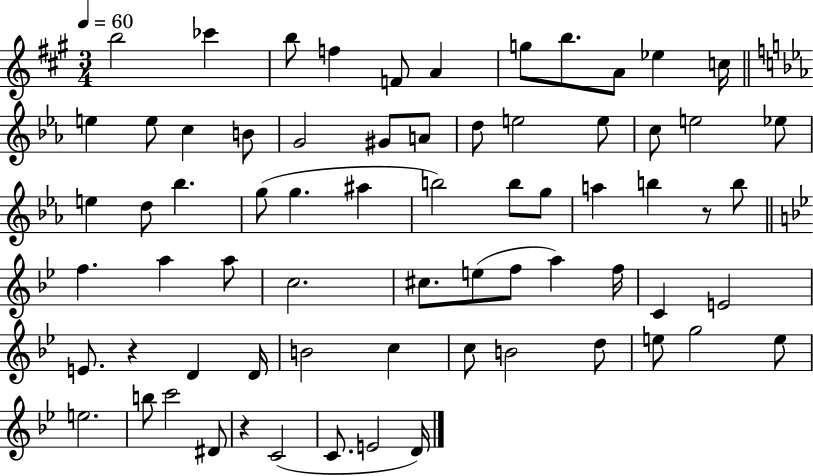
B5/h Cb6/q B5/e F5/q F4/e A4/q G5/e B5/e. A4/e Eb5/q C5/s E5/q E5/e C5/q B4/e G4/h G#4/e A4/e D5/e E5/h E5/e C5/e E5/h Eb5/e E5/q D5/e Bb5/q. G5/e G5/q. A#5/q B5/h B5/e G5/e A5/q B5/q R/e B5/e F5/q. A5/q A5/e C5/h. C#5/e. E5/e F5/e A5/q F5/s C4/q E4/h E4/e. R/q D4/q D4/s B4/h C5/q C5/e B4/h D5/e E5/e G5/h E5/e E5/h. B5/e C6/h D#4/e R/q C4/h C4/e. E4/h D4/s